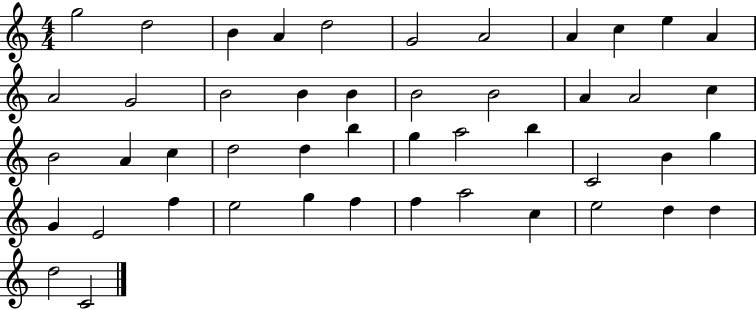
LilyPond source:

{
  \clef treble
  \numericTimeSignature
  \time 4/4
  \key c \major
  g''2 d''2 | b'4 a'4 d''2 | g'2 a'2 | a'4 c''4 e''4 a'4 | \break a'2 g'2 | b'2 b'4 b'4 | b'2 b'2 | a'4 a'2 c''4 | \break b'2 a'4 c''4 | d''2 d''4 b''4 | g''4 a''2 b''4 | c'2 b'4 g''4 | \break g'4 e'2 f''4 | e''2 g''4 f''4 | f''4 a''2 c''4 | e''2 d''4 d''4 | \break d''2 c'2 | \bar "|."
}